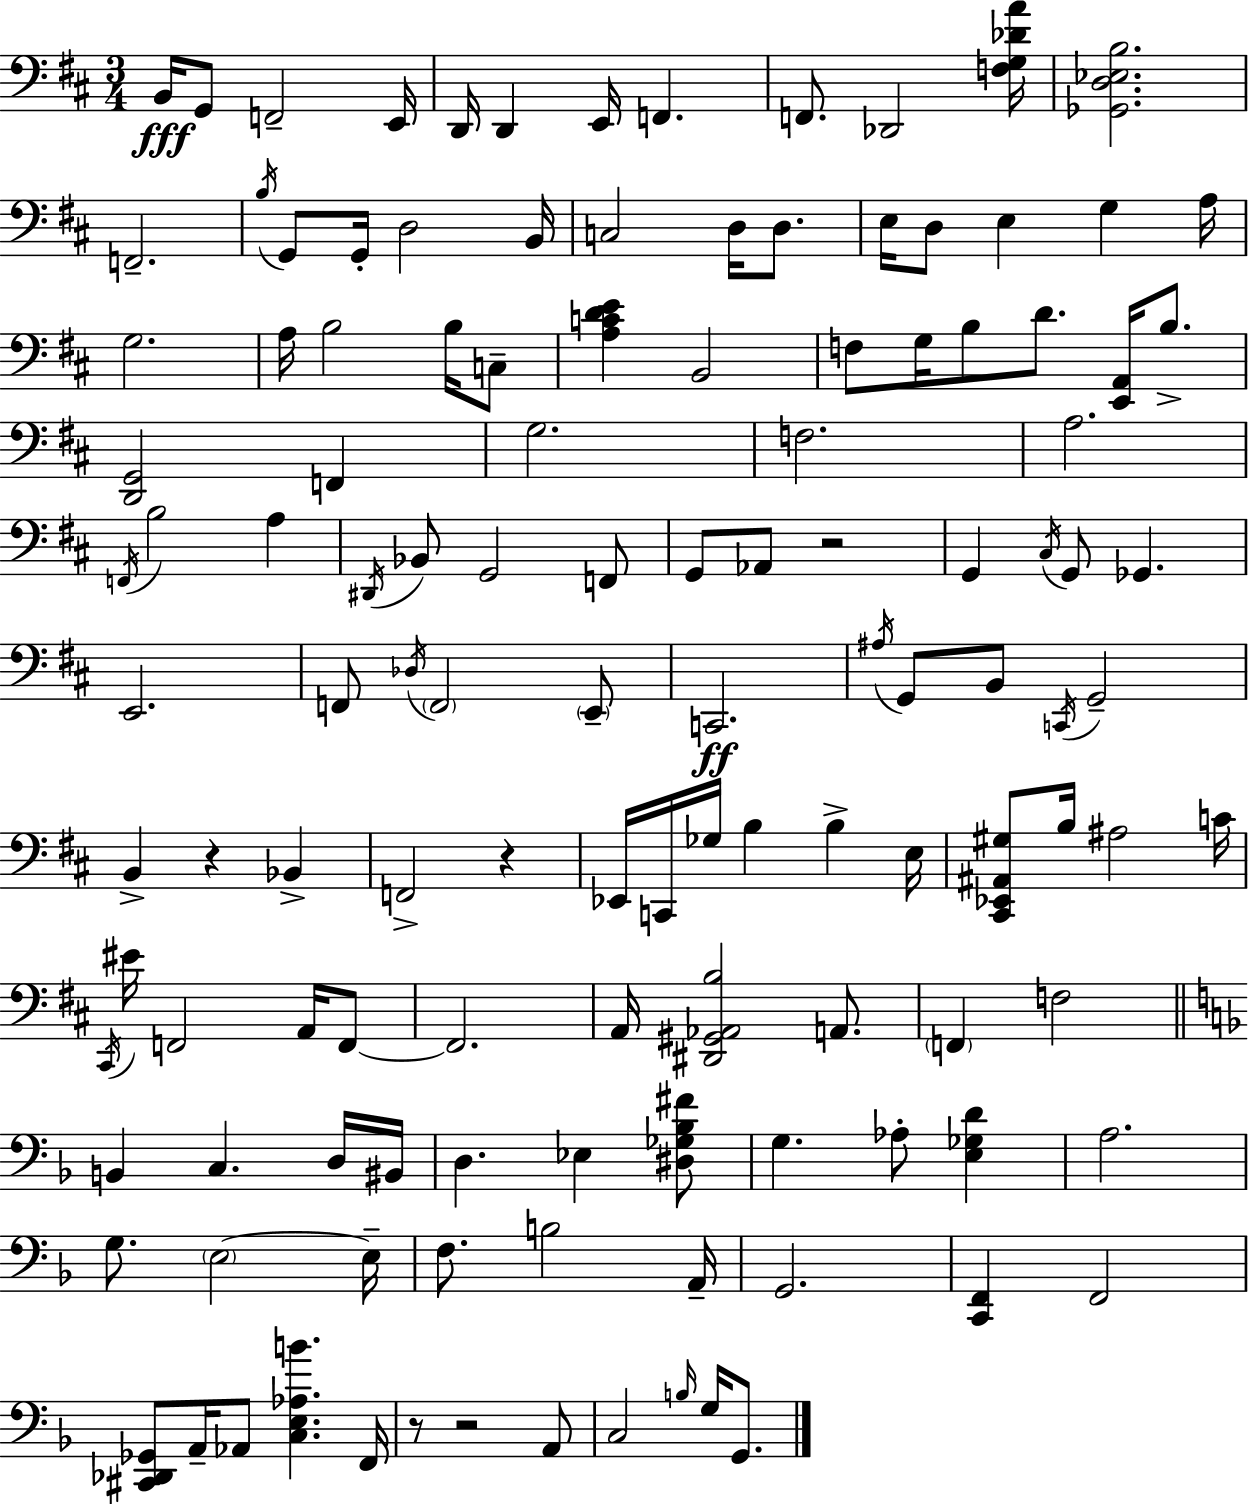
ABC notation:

X:1
T:
M:3/4
L:1/8
K:D clef=bass
!fff!B,,/2 G,, !tenuto!=F,,4 E,,/2 | D,,/2 D,,2 E,,/2 =F,,3 | =F,,3/2 _D,,4 [=F,G,_DA]/2 | [_G,,D,_E,B,]6 |
!tenuto!=F,,6 | {/B,/2} G,, .G,,/2 D,4 B,,/2 | =C,4 D,/2 D,3/2 | E,/2 D, E,2 G,2 A,/2 |
G,6 | A,/2 B,4 B,/2 !tenuto!=C, | [A,=CDE]2 B,,4 | =F, G,/2 B, D3/2 [E,,A,,]/2 !accent!B,3/2 |
[D,,G,,]4 =F,,2 | G,6 | =F,6 | A,6 |
{/=F,,/2} B,4 A,2 | {/^D,,/2} _B,, G,,4 =F,, | G,, _A,, z4 | G,,2 {/C,/2} G,, _G,,3 |
E,,6 | =F,, {/_D,/2} =F,,4 !tenuto!E,, | !ff!=C,,6 | {/^A,/2} G,, B,, {/=C,,/2} !tenuto!G,,4 |
!accent!B,,2 z2 !accent!_B,,2 | !accent!=F,,4 z2 | _E,,/2 =C,,/2 _G,/2 B,2 !accent!B,2 =E,/2 | [C,,_E,,^A,,^G,] B,/2 ^A,4 =C/2 |
{/C,,/2} ^E/2 =F,,4 A,,/2 =F,,- | =F,,6 | A,,/2 [^D,,^G,,_A,,B,]4 =A,,3/2 | =F,,2 =F,4 ||
K:Dm clef=bass
=B,,2 C,3 D,/2 ^B,,/2 | D,3 _E,2 [^D,_G,B,^F] | G,3 ._A, [E,_G,D]2 | A,6 |
G,3/2 E,4- !tenuto!E,/2 | F,3/2 =B,4 !tenuto!A,,/2 | G,,6 | [C,,F,,]2 F,,4 |
[^C,,_D,,_G,,] !tenuto!A,,/2 _A,, [=C,E,_A,=B]3 F,,/2 | z z4 A,, | C,4 {=B,/2} G,/2 G,,3/2 |]